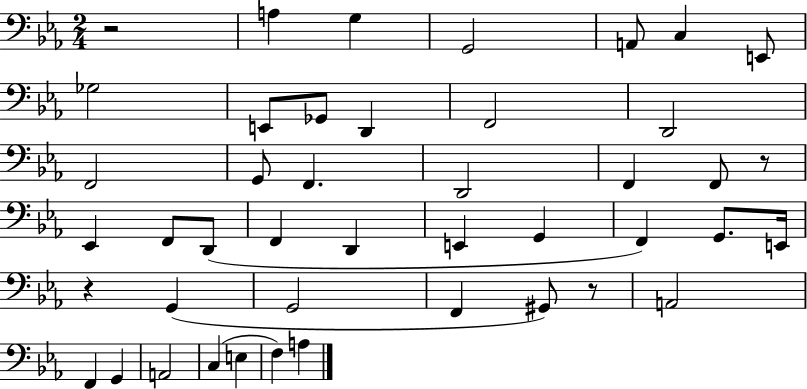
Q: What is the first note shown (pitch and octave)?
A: A3